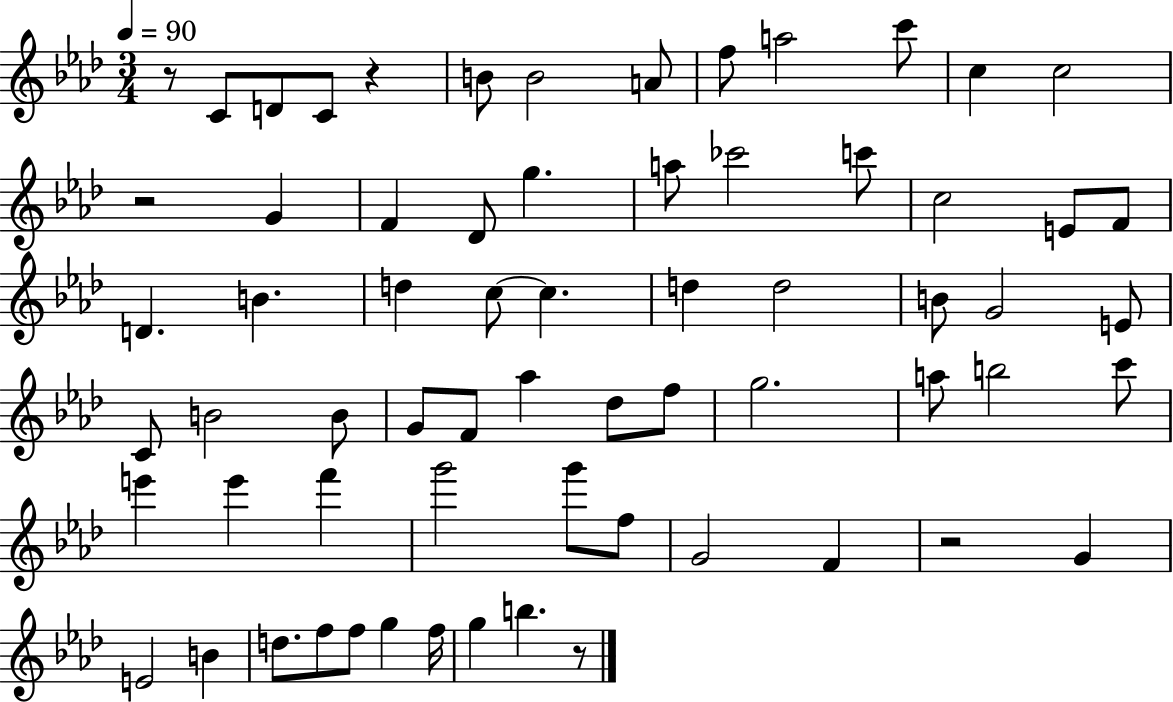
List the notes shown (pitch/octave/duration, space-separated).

R/e C4/e D4/e C4/e R/q B4/e B4/h A4/e F5/e A5/h C6/e C5/q C5/h R/h G4/q F4/q Db4/e G5/q. A5/e Cb6/h C6/e C5/h E4/e F4/e D4/q. B4/q. D5/q C5/e C5/q. D5/q D5/h B4/e G4/h E4/e C4/e B4/h B4/e G4/e F4/e Ab5/q Db5/e F5/e G5/h. A5/e B5/h C6/e E6/q E6/q F6/q G6/h G6/e F5/e G4/h F4/q R/h G4/q E4/h B4/q D5/e. F5/e F5/e G5/q F5/s G5/q B5/q. R/e